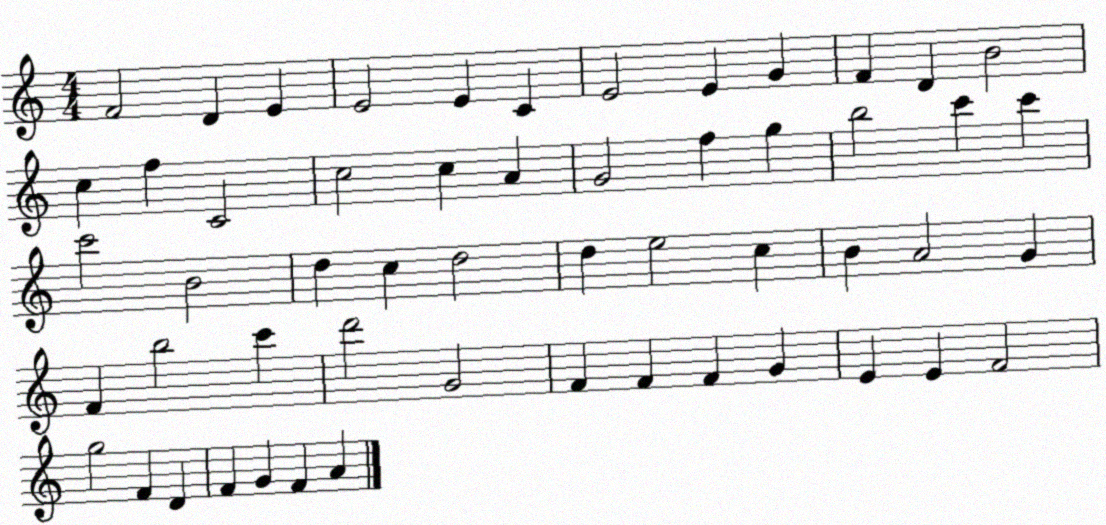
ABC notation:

X:1
T:
M:4/4
L:1/8
K:C
F4 D2 E2 | E4 E2 C2 | E4 E2 G2 | F2 D2 B4 |
c2 f2 C4 | c4 c2 A2 | G4 f2 g2 | b4 c'2 c'2 |
c'4 B4 | d2 c2 d4 | d2 e4 c2 | B2 A4 G2 |
F2 b4 c'2 | d'4 G4 | F2 F2 F2 G2 | E2 E2 F4 |
g4 F2 D2 | F2 G2 F2 A2 |]